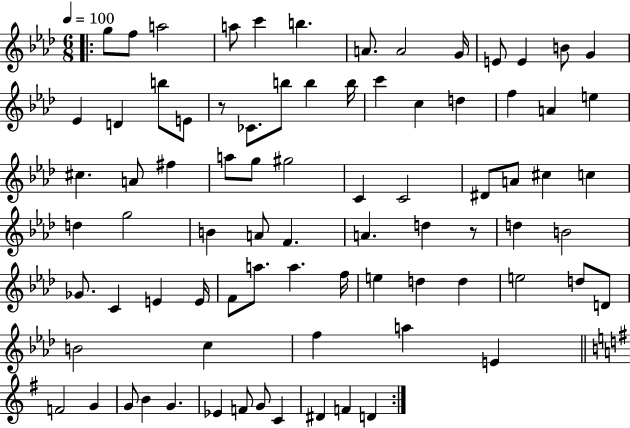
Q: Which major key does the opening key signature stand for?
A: Ab major